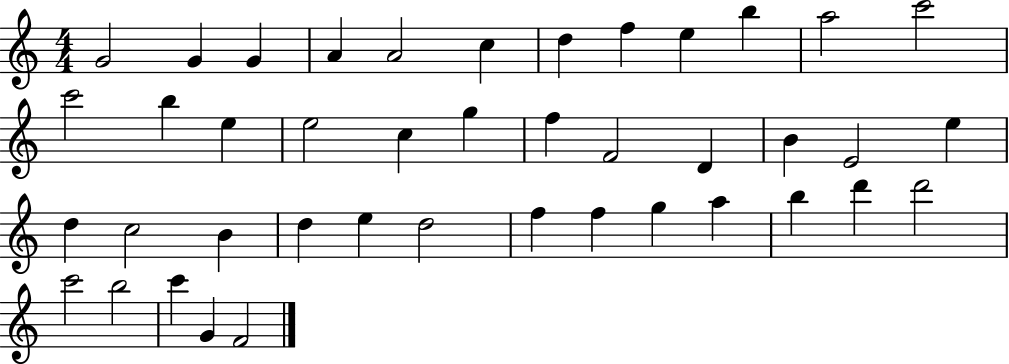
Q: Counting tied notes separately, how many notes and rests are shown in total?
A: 42